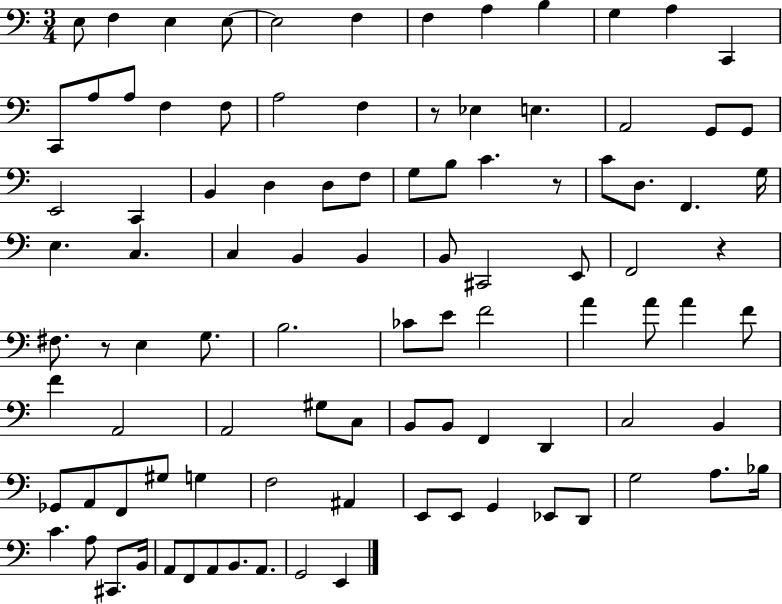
{
  \clef bass
  \numericTimeSignature
  \time 3/4
  \key c \major
  e8 f4 e4 e8~ | e2 f4 | f4 a4 b4 | g4 a4 c,4 | \break c,8 a8 a8 f4 f8 | a2 f4 | r8 ees4 e4. | a,2 g,8 g,8 | \break e,2 c,4 | b,4 d4 d8 f8 | g8 b8 c'4. r8 | c'8 d8. f,4. g16 | \break e4. c4. | c4 b,4 b,4 | b,8 cis,2 e,8 | f,2 r4 | \break fis8. r8 e4 g8. | b2. | ces'8 e'8 f'2 | a'4 a'8 a'4 f'8 | \break f'4 a,2 | a,2 gis8 c8 | b,8 b,8 f,4 d,4 | c2 b,4 | \break ges,8 a,8 f,8 gis8 g4 | f2 ais,4 | e,8 e,8 g,4 ees,8 d,8 | g2 a8. bes16 | \break c'4. a8 cis,8. b,16 | a,8 f,8 a,8 b,8. a,8. | g,2 e,4 | \bar "|."
}